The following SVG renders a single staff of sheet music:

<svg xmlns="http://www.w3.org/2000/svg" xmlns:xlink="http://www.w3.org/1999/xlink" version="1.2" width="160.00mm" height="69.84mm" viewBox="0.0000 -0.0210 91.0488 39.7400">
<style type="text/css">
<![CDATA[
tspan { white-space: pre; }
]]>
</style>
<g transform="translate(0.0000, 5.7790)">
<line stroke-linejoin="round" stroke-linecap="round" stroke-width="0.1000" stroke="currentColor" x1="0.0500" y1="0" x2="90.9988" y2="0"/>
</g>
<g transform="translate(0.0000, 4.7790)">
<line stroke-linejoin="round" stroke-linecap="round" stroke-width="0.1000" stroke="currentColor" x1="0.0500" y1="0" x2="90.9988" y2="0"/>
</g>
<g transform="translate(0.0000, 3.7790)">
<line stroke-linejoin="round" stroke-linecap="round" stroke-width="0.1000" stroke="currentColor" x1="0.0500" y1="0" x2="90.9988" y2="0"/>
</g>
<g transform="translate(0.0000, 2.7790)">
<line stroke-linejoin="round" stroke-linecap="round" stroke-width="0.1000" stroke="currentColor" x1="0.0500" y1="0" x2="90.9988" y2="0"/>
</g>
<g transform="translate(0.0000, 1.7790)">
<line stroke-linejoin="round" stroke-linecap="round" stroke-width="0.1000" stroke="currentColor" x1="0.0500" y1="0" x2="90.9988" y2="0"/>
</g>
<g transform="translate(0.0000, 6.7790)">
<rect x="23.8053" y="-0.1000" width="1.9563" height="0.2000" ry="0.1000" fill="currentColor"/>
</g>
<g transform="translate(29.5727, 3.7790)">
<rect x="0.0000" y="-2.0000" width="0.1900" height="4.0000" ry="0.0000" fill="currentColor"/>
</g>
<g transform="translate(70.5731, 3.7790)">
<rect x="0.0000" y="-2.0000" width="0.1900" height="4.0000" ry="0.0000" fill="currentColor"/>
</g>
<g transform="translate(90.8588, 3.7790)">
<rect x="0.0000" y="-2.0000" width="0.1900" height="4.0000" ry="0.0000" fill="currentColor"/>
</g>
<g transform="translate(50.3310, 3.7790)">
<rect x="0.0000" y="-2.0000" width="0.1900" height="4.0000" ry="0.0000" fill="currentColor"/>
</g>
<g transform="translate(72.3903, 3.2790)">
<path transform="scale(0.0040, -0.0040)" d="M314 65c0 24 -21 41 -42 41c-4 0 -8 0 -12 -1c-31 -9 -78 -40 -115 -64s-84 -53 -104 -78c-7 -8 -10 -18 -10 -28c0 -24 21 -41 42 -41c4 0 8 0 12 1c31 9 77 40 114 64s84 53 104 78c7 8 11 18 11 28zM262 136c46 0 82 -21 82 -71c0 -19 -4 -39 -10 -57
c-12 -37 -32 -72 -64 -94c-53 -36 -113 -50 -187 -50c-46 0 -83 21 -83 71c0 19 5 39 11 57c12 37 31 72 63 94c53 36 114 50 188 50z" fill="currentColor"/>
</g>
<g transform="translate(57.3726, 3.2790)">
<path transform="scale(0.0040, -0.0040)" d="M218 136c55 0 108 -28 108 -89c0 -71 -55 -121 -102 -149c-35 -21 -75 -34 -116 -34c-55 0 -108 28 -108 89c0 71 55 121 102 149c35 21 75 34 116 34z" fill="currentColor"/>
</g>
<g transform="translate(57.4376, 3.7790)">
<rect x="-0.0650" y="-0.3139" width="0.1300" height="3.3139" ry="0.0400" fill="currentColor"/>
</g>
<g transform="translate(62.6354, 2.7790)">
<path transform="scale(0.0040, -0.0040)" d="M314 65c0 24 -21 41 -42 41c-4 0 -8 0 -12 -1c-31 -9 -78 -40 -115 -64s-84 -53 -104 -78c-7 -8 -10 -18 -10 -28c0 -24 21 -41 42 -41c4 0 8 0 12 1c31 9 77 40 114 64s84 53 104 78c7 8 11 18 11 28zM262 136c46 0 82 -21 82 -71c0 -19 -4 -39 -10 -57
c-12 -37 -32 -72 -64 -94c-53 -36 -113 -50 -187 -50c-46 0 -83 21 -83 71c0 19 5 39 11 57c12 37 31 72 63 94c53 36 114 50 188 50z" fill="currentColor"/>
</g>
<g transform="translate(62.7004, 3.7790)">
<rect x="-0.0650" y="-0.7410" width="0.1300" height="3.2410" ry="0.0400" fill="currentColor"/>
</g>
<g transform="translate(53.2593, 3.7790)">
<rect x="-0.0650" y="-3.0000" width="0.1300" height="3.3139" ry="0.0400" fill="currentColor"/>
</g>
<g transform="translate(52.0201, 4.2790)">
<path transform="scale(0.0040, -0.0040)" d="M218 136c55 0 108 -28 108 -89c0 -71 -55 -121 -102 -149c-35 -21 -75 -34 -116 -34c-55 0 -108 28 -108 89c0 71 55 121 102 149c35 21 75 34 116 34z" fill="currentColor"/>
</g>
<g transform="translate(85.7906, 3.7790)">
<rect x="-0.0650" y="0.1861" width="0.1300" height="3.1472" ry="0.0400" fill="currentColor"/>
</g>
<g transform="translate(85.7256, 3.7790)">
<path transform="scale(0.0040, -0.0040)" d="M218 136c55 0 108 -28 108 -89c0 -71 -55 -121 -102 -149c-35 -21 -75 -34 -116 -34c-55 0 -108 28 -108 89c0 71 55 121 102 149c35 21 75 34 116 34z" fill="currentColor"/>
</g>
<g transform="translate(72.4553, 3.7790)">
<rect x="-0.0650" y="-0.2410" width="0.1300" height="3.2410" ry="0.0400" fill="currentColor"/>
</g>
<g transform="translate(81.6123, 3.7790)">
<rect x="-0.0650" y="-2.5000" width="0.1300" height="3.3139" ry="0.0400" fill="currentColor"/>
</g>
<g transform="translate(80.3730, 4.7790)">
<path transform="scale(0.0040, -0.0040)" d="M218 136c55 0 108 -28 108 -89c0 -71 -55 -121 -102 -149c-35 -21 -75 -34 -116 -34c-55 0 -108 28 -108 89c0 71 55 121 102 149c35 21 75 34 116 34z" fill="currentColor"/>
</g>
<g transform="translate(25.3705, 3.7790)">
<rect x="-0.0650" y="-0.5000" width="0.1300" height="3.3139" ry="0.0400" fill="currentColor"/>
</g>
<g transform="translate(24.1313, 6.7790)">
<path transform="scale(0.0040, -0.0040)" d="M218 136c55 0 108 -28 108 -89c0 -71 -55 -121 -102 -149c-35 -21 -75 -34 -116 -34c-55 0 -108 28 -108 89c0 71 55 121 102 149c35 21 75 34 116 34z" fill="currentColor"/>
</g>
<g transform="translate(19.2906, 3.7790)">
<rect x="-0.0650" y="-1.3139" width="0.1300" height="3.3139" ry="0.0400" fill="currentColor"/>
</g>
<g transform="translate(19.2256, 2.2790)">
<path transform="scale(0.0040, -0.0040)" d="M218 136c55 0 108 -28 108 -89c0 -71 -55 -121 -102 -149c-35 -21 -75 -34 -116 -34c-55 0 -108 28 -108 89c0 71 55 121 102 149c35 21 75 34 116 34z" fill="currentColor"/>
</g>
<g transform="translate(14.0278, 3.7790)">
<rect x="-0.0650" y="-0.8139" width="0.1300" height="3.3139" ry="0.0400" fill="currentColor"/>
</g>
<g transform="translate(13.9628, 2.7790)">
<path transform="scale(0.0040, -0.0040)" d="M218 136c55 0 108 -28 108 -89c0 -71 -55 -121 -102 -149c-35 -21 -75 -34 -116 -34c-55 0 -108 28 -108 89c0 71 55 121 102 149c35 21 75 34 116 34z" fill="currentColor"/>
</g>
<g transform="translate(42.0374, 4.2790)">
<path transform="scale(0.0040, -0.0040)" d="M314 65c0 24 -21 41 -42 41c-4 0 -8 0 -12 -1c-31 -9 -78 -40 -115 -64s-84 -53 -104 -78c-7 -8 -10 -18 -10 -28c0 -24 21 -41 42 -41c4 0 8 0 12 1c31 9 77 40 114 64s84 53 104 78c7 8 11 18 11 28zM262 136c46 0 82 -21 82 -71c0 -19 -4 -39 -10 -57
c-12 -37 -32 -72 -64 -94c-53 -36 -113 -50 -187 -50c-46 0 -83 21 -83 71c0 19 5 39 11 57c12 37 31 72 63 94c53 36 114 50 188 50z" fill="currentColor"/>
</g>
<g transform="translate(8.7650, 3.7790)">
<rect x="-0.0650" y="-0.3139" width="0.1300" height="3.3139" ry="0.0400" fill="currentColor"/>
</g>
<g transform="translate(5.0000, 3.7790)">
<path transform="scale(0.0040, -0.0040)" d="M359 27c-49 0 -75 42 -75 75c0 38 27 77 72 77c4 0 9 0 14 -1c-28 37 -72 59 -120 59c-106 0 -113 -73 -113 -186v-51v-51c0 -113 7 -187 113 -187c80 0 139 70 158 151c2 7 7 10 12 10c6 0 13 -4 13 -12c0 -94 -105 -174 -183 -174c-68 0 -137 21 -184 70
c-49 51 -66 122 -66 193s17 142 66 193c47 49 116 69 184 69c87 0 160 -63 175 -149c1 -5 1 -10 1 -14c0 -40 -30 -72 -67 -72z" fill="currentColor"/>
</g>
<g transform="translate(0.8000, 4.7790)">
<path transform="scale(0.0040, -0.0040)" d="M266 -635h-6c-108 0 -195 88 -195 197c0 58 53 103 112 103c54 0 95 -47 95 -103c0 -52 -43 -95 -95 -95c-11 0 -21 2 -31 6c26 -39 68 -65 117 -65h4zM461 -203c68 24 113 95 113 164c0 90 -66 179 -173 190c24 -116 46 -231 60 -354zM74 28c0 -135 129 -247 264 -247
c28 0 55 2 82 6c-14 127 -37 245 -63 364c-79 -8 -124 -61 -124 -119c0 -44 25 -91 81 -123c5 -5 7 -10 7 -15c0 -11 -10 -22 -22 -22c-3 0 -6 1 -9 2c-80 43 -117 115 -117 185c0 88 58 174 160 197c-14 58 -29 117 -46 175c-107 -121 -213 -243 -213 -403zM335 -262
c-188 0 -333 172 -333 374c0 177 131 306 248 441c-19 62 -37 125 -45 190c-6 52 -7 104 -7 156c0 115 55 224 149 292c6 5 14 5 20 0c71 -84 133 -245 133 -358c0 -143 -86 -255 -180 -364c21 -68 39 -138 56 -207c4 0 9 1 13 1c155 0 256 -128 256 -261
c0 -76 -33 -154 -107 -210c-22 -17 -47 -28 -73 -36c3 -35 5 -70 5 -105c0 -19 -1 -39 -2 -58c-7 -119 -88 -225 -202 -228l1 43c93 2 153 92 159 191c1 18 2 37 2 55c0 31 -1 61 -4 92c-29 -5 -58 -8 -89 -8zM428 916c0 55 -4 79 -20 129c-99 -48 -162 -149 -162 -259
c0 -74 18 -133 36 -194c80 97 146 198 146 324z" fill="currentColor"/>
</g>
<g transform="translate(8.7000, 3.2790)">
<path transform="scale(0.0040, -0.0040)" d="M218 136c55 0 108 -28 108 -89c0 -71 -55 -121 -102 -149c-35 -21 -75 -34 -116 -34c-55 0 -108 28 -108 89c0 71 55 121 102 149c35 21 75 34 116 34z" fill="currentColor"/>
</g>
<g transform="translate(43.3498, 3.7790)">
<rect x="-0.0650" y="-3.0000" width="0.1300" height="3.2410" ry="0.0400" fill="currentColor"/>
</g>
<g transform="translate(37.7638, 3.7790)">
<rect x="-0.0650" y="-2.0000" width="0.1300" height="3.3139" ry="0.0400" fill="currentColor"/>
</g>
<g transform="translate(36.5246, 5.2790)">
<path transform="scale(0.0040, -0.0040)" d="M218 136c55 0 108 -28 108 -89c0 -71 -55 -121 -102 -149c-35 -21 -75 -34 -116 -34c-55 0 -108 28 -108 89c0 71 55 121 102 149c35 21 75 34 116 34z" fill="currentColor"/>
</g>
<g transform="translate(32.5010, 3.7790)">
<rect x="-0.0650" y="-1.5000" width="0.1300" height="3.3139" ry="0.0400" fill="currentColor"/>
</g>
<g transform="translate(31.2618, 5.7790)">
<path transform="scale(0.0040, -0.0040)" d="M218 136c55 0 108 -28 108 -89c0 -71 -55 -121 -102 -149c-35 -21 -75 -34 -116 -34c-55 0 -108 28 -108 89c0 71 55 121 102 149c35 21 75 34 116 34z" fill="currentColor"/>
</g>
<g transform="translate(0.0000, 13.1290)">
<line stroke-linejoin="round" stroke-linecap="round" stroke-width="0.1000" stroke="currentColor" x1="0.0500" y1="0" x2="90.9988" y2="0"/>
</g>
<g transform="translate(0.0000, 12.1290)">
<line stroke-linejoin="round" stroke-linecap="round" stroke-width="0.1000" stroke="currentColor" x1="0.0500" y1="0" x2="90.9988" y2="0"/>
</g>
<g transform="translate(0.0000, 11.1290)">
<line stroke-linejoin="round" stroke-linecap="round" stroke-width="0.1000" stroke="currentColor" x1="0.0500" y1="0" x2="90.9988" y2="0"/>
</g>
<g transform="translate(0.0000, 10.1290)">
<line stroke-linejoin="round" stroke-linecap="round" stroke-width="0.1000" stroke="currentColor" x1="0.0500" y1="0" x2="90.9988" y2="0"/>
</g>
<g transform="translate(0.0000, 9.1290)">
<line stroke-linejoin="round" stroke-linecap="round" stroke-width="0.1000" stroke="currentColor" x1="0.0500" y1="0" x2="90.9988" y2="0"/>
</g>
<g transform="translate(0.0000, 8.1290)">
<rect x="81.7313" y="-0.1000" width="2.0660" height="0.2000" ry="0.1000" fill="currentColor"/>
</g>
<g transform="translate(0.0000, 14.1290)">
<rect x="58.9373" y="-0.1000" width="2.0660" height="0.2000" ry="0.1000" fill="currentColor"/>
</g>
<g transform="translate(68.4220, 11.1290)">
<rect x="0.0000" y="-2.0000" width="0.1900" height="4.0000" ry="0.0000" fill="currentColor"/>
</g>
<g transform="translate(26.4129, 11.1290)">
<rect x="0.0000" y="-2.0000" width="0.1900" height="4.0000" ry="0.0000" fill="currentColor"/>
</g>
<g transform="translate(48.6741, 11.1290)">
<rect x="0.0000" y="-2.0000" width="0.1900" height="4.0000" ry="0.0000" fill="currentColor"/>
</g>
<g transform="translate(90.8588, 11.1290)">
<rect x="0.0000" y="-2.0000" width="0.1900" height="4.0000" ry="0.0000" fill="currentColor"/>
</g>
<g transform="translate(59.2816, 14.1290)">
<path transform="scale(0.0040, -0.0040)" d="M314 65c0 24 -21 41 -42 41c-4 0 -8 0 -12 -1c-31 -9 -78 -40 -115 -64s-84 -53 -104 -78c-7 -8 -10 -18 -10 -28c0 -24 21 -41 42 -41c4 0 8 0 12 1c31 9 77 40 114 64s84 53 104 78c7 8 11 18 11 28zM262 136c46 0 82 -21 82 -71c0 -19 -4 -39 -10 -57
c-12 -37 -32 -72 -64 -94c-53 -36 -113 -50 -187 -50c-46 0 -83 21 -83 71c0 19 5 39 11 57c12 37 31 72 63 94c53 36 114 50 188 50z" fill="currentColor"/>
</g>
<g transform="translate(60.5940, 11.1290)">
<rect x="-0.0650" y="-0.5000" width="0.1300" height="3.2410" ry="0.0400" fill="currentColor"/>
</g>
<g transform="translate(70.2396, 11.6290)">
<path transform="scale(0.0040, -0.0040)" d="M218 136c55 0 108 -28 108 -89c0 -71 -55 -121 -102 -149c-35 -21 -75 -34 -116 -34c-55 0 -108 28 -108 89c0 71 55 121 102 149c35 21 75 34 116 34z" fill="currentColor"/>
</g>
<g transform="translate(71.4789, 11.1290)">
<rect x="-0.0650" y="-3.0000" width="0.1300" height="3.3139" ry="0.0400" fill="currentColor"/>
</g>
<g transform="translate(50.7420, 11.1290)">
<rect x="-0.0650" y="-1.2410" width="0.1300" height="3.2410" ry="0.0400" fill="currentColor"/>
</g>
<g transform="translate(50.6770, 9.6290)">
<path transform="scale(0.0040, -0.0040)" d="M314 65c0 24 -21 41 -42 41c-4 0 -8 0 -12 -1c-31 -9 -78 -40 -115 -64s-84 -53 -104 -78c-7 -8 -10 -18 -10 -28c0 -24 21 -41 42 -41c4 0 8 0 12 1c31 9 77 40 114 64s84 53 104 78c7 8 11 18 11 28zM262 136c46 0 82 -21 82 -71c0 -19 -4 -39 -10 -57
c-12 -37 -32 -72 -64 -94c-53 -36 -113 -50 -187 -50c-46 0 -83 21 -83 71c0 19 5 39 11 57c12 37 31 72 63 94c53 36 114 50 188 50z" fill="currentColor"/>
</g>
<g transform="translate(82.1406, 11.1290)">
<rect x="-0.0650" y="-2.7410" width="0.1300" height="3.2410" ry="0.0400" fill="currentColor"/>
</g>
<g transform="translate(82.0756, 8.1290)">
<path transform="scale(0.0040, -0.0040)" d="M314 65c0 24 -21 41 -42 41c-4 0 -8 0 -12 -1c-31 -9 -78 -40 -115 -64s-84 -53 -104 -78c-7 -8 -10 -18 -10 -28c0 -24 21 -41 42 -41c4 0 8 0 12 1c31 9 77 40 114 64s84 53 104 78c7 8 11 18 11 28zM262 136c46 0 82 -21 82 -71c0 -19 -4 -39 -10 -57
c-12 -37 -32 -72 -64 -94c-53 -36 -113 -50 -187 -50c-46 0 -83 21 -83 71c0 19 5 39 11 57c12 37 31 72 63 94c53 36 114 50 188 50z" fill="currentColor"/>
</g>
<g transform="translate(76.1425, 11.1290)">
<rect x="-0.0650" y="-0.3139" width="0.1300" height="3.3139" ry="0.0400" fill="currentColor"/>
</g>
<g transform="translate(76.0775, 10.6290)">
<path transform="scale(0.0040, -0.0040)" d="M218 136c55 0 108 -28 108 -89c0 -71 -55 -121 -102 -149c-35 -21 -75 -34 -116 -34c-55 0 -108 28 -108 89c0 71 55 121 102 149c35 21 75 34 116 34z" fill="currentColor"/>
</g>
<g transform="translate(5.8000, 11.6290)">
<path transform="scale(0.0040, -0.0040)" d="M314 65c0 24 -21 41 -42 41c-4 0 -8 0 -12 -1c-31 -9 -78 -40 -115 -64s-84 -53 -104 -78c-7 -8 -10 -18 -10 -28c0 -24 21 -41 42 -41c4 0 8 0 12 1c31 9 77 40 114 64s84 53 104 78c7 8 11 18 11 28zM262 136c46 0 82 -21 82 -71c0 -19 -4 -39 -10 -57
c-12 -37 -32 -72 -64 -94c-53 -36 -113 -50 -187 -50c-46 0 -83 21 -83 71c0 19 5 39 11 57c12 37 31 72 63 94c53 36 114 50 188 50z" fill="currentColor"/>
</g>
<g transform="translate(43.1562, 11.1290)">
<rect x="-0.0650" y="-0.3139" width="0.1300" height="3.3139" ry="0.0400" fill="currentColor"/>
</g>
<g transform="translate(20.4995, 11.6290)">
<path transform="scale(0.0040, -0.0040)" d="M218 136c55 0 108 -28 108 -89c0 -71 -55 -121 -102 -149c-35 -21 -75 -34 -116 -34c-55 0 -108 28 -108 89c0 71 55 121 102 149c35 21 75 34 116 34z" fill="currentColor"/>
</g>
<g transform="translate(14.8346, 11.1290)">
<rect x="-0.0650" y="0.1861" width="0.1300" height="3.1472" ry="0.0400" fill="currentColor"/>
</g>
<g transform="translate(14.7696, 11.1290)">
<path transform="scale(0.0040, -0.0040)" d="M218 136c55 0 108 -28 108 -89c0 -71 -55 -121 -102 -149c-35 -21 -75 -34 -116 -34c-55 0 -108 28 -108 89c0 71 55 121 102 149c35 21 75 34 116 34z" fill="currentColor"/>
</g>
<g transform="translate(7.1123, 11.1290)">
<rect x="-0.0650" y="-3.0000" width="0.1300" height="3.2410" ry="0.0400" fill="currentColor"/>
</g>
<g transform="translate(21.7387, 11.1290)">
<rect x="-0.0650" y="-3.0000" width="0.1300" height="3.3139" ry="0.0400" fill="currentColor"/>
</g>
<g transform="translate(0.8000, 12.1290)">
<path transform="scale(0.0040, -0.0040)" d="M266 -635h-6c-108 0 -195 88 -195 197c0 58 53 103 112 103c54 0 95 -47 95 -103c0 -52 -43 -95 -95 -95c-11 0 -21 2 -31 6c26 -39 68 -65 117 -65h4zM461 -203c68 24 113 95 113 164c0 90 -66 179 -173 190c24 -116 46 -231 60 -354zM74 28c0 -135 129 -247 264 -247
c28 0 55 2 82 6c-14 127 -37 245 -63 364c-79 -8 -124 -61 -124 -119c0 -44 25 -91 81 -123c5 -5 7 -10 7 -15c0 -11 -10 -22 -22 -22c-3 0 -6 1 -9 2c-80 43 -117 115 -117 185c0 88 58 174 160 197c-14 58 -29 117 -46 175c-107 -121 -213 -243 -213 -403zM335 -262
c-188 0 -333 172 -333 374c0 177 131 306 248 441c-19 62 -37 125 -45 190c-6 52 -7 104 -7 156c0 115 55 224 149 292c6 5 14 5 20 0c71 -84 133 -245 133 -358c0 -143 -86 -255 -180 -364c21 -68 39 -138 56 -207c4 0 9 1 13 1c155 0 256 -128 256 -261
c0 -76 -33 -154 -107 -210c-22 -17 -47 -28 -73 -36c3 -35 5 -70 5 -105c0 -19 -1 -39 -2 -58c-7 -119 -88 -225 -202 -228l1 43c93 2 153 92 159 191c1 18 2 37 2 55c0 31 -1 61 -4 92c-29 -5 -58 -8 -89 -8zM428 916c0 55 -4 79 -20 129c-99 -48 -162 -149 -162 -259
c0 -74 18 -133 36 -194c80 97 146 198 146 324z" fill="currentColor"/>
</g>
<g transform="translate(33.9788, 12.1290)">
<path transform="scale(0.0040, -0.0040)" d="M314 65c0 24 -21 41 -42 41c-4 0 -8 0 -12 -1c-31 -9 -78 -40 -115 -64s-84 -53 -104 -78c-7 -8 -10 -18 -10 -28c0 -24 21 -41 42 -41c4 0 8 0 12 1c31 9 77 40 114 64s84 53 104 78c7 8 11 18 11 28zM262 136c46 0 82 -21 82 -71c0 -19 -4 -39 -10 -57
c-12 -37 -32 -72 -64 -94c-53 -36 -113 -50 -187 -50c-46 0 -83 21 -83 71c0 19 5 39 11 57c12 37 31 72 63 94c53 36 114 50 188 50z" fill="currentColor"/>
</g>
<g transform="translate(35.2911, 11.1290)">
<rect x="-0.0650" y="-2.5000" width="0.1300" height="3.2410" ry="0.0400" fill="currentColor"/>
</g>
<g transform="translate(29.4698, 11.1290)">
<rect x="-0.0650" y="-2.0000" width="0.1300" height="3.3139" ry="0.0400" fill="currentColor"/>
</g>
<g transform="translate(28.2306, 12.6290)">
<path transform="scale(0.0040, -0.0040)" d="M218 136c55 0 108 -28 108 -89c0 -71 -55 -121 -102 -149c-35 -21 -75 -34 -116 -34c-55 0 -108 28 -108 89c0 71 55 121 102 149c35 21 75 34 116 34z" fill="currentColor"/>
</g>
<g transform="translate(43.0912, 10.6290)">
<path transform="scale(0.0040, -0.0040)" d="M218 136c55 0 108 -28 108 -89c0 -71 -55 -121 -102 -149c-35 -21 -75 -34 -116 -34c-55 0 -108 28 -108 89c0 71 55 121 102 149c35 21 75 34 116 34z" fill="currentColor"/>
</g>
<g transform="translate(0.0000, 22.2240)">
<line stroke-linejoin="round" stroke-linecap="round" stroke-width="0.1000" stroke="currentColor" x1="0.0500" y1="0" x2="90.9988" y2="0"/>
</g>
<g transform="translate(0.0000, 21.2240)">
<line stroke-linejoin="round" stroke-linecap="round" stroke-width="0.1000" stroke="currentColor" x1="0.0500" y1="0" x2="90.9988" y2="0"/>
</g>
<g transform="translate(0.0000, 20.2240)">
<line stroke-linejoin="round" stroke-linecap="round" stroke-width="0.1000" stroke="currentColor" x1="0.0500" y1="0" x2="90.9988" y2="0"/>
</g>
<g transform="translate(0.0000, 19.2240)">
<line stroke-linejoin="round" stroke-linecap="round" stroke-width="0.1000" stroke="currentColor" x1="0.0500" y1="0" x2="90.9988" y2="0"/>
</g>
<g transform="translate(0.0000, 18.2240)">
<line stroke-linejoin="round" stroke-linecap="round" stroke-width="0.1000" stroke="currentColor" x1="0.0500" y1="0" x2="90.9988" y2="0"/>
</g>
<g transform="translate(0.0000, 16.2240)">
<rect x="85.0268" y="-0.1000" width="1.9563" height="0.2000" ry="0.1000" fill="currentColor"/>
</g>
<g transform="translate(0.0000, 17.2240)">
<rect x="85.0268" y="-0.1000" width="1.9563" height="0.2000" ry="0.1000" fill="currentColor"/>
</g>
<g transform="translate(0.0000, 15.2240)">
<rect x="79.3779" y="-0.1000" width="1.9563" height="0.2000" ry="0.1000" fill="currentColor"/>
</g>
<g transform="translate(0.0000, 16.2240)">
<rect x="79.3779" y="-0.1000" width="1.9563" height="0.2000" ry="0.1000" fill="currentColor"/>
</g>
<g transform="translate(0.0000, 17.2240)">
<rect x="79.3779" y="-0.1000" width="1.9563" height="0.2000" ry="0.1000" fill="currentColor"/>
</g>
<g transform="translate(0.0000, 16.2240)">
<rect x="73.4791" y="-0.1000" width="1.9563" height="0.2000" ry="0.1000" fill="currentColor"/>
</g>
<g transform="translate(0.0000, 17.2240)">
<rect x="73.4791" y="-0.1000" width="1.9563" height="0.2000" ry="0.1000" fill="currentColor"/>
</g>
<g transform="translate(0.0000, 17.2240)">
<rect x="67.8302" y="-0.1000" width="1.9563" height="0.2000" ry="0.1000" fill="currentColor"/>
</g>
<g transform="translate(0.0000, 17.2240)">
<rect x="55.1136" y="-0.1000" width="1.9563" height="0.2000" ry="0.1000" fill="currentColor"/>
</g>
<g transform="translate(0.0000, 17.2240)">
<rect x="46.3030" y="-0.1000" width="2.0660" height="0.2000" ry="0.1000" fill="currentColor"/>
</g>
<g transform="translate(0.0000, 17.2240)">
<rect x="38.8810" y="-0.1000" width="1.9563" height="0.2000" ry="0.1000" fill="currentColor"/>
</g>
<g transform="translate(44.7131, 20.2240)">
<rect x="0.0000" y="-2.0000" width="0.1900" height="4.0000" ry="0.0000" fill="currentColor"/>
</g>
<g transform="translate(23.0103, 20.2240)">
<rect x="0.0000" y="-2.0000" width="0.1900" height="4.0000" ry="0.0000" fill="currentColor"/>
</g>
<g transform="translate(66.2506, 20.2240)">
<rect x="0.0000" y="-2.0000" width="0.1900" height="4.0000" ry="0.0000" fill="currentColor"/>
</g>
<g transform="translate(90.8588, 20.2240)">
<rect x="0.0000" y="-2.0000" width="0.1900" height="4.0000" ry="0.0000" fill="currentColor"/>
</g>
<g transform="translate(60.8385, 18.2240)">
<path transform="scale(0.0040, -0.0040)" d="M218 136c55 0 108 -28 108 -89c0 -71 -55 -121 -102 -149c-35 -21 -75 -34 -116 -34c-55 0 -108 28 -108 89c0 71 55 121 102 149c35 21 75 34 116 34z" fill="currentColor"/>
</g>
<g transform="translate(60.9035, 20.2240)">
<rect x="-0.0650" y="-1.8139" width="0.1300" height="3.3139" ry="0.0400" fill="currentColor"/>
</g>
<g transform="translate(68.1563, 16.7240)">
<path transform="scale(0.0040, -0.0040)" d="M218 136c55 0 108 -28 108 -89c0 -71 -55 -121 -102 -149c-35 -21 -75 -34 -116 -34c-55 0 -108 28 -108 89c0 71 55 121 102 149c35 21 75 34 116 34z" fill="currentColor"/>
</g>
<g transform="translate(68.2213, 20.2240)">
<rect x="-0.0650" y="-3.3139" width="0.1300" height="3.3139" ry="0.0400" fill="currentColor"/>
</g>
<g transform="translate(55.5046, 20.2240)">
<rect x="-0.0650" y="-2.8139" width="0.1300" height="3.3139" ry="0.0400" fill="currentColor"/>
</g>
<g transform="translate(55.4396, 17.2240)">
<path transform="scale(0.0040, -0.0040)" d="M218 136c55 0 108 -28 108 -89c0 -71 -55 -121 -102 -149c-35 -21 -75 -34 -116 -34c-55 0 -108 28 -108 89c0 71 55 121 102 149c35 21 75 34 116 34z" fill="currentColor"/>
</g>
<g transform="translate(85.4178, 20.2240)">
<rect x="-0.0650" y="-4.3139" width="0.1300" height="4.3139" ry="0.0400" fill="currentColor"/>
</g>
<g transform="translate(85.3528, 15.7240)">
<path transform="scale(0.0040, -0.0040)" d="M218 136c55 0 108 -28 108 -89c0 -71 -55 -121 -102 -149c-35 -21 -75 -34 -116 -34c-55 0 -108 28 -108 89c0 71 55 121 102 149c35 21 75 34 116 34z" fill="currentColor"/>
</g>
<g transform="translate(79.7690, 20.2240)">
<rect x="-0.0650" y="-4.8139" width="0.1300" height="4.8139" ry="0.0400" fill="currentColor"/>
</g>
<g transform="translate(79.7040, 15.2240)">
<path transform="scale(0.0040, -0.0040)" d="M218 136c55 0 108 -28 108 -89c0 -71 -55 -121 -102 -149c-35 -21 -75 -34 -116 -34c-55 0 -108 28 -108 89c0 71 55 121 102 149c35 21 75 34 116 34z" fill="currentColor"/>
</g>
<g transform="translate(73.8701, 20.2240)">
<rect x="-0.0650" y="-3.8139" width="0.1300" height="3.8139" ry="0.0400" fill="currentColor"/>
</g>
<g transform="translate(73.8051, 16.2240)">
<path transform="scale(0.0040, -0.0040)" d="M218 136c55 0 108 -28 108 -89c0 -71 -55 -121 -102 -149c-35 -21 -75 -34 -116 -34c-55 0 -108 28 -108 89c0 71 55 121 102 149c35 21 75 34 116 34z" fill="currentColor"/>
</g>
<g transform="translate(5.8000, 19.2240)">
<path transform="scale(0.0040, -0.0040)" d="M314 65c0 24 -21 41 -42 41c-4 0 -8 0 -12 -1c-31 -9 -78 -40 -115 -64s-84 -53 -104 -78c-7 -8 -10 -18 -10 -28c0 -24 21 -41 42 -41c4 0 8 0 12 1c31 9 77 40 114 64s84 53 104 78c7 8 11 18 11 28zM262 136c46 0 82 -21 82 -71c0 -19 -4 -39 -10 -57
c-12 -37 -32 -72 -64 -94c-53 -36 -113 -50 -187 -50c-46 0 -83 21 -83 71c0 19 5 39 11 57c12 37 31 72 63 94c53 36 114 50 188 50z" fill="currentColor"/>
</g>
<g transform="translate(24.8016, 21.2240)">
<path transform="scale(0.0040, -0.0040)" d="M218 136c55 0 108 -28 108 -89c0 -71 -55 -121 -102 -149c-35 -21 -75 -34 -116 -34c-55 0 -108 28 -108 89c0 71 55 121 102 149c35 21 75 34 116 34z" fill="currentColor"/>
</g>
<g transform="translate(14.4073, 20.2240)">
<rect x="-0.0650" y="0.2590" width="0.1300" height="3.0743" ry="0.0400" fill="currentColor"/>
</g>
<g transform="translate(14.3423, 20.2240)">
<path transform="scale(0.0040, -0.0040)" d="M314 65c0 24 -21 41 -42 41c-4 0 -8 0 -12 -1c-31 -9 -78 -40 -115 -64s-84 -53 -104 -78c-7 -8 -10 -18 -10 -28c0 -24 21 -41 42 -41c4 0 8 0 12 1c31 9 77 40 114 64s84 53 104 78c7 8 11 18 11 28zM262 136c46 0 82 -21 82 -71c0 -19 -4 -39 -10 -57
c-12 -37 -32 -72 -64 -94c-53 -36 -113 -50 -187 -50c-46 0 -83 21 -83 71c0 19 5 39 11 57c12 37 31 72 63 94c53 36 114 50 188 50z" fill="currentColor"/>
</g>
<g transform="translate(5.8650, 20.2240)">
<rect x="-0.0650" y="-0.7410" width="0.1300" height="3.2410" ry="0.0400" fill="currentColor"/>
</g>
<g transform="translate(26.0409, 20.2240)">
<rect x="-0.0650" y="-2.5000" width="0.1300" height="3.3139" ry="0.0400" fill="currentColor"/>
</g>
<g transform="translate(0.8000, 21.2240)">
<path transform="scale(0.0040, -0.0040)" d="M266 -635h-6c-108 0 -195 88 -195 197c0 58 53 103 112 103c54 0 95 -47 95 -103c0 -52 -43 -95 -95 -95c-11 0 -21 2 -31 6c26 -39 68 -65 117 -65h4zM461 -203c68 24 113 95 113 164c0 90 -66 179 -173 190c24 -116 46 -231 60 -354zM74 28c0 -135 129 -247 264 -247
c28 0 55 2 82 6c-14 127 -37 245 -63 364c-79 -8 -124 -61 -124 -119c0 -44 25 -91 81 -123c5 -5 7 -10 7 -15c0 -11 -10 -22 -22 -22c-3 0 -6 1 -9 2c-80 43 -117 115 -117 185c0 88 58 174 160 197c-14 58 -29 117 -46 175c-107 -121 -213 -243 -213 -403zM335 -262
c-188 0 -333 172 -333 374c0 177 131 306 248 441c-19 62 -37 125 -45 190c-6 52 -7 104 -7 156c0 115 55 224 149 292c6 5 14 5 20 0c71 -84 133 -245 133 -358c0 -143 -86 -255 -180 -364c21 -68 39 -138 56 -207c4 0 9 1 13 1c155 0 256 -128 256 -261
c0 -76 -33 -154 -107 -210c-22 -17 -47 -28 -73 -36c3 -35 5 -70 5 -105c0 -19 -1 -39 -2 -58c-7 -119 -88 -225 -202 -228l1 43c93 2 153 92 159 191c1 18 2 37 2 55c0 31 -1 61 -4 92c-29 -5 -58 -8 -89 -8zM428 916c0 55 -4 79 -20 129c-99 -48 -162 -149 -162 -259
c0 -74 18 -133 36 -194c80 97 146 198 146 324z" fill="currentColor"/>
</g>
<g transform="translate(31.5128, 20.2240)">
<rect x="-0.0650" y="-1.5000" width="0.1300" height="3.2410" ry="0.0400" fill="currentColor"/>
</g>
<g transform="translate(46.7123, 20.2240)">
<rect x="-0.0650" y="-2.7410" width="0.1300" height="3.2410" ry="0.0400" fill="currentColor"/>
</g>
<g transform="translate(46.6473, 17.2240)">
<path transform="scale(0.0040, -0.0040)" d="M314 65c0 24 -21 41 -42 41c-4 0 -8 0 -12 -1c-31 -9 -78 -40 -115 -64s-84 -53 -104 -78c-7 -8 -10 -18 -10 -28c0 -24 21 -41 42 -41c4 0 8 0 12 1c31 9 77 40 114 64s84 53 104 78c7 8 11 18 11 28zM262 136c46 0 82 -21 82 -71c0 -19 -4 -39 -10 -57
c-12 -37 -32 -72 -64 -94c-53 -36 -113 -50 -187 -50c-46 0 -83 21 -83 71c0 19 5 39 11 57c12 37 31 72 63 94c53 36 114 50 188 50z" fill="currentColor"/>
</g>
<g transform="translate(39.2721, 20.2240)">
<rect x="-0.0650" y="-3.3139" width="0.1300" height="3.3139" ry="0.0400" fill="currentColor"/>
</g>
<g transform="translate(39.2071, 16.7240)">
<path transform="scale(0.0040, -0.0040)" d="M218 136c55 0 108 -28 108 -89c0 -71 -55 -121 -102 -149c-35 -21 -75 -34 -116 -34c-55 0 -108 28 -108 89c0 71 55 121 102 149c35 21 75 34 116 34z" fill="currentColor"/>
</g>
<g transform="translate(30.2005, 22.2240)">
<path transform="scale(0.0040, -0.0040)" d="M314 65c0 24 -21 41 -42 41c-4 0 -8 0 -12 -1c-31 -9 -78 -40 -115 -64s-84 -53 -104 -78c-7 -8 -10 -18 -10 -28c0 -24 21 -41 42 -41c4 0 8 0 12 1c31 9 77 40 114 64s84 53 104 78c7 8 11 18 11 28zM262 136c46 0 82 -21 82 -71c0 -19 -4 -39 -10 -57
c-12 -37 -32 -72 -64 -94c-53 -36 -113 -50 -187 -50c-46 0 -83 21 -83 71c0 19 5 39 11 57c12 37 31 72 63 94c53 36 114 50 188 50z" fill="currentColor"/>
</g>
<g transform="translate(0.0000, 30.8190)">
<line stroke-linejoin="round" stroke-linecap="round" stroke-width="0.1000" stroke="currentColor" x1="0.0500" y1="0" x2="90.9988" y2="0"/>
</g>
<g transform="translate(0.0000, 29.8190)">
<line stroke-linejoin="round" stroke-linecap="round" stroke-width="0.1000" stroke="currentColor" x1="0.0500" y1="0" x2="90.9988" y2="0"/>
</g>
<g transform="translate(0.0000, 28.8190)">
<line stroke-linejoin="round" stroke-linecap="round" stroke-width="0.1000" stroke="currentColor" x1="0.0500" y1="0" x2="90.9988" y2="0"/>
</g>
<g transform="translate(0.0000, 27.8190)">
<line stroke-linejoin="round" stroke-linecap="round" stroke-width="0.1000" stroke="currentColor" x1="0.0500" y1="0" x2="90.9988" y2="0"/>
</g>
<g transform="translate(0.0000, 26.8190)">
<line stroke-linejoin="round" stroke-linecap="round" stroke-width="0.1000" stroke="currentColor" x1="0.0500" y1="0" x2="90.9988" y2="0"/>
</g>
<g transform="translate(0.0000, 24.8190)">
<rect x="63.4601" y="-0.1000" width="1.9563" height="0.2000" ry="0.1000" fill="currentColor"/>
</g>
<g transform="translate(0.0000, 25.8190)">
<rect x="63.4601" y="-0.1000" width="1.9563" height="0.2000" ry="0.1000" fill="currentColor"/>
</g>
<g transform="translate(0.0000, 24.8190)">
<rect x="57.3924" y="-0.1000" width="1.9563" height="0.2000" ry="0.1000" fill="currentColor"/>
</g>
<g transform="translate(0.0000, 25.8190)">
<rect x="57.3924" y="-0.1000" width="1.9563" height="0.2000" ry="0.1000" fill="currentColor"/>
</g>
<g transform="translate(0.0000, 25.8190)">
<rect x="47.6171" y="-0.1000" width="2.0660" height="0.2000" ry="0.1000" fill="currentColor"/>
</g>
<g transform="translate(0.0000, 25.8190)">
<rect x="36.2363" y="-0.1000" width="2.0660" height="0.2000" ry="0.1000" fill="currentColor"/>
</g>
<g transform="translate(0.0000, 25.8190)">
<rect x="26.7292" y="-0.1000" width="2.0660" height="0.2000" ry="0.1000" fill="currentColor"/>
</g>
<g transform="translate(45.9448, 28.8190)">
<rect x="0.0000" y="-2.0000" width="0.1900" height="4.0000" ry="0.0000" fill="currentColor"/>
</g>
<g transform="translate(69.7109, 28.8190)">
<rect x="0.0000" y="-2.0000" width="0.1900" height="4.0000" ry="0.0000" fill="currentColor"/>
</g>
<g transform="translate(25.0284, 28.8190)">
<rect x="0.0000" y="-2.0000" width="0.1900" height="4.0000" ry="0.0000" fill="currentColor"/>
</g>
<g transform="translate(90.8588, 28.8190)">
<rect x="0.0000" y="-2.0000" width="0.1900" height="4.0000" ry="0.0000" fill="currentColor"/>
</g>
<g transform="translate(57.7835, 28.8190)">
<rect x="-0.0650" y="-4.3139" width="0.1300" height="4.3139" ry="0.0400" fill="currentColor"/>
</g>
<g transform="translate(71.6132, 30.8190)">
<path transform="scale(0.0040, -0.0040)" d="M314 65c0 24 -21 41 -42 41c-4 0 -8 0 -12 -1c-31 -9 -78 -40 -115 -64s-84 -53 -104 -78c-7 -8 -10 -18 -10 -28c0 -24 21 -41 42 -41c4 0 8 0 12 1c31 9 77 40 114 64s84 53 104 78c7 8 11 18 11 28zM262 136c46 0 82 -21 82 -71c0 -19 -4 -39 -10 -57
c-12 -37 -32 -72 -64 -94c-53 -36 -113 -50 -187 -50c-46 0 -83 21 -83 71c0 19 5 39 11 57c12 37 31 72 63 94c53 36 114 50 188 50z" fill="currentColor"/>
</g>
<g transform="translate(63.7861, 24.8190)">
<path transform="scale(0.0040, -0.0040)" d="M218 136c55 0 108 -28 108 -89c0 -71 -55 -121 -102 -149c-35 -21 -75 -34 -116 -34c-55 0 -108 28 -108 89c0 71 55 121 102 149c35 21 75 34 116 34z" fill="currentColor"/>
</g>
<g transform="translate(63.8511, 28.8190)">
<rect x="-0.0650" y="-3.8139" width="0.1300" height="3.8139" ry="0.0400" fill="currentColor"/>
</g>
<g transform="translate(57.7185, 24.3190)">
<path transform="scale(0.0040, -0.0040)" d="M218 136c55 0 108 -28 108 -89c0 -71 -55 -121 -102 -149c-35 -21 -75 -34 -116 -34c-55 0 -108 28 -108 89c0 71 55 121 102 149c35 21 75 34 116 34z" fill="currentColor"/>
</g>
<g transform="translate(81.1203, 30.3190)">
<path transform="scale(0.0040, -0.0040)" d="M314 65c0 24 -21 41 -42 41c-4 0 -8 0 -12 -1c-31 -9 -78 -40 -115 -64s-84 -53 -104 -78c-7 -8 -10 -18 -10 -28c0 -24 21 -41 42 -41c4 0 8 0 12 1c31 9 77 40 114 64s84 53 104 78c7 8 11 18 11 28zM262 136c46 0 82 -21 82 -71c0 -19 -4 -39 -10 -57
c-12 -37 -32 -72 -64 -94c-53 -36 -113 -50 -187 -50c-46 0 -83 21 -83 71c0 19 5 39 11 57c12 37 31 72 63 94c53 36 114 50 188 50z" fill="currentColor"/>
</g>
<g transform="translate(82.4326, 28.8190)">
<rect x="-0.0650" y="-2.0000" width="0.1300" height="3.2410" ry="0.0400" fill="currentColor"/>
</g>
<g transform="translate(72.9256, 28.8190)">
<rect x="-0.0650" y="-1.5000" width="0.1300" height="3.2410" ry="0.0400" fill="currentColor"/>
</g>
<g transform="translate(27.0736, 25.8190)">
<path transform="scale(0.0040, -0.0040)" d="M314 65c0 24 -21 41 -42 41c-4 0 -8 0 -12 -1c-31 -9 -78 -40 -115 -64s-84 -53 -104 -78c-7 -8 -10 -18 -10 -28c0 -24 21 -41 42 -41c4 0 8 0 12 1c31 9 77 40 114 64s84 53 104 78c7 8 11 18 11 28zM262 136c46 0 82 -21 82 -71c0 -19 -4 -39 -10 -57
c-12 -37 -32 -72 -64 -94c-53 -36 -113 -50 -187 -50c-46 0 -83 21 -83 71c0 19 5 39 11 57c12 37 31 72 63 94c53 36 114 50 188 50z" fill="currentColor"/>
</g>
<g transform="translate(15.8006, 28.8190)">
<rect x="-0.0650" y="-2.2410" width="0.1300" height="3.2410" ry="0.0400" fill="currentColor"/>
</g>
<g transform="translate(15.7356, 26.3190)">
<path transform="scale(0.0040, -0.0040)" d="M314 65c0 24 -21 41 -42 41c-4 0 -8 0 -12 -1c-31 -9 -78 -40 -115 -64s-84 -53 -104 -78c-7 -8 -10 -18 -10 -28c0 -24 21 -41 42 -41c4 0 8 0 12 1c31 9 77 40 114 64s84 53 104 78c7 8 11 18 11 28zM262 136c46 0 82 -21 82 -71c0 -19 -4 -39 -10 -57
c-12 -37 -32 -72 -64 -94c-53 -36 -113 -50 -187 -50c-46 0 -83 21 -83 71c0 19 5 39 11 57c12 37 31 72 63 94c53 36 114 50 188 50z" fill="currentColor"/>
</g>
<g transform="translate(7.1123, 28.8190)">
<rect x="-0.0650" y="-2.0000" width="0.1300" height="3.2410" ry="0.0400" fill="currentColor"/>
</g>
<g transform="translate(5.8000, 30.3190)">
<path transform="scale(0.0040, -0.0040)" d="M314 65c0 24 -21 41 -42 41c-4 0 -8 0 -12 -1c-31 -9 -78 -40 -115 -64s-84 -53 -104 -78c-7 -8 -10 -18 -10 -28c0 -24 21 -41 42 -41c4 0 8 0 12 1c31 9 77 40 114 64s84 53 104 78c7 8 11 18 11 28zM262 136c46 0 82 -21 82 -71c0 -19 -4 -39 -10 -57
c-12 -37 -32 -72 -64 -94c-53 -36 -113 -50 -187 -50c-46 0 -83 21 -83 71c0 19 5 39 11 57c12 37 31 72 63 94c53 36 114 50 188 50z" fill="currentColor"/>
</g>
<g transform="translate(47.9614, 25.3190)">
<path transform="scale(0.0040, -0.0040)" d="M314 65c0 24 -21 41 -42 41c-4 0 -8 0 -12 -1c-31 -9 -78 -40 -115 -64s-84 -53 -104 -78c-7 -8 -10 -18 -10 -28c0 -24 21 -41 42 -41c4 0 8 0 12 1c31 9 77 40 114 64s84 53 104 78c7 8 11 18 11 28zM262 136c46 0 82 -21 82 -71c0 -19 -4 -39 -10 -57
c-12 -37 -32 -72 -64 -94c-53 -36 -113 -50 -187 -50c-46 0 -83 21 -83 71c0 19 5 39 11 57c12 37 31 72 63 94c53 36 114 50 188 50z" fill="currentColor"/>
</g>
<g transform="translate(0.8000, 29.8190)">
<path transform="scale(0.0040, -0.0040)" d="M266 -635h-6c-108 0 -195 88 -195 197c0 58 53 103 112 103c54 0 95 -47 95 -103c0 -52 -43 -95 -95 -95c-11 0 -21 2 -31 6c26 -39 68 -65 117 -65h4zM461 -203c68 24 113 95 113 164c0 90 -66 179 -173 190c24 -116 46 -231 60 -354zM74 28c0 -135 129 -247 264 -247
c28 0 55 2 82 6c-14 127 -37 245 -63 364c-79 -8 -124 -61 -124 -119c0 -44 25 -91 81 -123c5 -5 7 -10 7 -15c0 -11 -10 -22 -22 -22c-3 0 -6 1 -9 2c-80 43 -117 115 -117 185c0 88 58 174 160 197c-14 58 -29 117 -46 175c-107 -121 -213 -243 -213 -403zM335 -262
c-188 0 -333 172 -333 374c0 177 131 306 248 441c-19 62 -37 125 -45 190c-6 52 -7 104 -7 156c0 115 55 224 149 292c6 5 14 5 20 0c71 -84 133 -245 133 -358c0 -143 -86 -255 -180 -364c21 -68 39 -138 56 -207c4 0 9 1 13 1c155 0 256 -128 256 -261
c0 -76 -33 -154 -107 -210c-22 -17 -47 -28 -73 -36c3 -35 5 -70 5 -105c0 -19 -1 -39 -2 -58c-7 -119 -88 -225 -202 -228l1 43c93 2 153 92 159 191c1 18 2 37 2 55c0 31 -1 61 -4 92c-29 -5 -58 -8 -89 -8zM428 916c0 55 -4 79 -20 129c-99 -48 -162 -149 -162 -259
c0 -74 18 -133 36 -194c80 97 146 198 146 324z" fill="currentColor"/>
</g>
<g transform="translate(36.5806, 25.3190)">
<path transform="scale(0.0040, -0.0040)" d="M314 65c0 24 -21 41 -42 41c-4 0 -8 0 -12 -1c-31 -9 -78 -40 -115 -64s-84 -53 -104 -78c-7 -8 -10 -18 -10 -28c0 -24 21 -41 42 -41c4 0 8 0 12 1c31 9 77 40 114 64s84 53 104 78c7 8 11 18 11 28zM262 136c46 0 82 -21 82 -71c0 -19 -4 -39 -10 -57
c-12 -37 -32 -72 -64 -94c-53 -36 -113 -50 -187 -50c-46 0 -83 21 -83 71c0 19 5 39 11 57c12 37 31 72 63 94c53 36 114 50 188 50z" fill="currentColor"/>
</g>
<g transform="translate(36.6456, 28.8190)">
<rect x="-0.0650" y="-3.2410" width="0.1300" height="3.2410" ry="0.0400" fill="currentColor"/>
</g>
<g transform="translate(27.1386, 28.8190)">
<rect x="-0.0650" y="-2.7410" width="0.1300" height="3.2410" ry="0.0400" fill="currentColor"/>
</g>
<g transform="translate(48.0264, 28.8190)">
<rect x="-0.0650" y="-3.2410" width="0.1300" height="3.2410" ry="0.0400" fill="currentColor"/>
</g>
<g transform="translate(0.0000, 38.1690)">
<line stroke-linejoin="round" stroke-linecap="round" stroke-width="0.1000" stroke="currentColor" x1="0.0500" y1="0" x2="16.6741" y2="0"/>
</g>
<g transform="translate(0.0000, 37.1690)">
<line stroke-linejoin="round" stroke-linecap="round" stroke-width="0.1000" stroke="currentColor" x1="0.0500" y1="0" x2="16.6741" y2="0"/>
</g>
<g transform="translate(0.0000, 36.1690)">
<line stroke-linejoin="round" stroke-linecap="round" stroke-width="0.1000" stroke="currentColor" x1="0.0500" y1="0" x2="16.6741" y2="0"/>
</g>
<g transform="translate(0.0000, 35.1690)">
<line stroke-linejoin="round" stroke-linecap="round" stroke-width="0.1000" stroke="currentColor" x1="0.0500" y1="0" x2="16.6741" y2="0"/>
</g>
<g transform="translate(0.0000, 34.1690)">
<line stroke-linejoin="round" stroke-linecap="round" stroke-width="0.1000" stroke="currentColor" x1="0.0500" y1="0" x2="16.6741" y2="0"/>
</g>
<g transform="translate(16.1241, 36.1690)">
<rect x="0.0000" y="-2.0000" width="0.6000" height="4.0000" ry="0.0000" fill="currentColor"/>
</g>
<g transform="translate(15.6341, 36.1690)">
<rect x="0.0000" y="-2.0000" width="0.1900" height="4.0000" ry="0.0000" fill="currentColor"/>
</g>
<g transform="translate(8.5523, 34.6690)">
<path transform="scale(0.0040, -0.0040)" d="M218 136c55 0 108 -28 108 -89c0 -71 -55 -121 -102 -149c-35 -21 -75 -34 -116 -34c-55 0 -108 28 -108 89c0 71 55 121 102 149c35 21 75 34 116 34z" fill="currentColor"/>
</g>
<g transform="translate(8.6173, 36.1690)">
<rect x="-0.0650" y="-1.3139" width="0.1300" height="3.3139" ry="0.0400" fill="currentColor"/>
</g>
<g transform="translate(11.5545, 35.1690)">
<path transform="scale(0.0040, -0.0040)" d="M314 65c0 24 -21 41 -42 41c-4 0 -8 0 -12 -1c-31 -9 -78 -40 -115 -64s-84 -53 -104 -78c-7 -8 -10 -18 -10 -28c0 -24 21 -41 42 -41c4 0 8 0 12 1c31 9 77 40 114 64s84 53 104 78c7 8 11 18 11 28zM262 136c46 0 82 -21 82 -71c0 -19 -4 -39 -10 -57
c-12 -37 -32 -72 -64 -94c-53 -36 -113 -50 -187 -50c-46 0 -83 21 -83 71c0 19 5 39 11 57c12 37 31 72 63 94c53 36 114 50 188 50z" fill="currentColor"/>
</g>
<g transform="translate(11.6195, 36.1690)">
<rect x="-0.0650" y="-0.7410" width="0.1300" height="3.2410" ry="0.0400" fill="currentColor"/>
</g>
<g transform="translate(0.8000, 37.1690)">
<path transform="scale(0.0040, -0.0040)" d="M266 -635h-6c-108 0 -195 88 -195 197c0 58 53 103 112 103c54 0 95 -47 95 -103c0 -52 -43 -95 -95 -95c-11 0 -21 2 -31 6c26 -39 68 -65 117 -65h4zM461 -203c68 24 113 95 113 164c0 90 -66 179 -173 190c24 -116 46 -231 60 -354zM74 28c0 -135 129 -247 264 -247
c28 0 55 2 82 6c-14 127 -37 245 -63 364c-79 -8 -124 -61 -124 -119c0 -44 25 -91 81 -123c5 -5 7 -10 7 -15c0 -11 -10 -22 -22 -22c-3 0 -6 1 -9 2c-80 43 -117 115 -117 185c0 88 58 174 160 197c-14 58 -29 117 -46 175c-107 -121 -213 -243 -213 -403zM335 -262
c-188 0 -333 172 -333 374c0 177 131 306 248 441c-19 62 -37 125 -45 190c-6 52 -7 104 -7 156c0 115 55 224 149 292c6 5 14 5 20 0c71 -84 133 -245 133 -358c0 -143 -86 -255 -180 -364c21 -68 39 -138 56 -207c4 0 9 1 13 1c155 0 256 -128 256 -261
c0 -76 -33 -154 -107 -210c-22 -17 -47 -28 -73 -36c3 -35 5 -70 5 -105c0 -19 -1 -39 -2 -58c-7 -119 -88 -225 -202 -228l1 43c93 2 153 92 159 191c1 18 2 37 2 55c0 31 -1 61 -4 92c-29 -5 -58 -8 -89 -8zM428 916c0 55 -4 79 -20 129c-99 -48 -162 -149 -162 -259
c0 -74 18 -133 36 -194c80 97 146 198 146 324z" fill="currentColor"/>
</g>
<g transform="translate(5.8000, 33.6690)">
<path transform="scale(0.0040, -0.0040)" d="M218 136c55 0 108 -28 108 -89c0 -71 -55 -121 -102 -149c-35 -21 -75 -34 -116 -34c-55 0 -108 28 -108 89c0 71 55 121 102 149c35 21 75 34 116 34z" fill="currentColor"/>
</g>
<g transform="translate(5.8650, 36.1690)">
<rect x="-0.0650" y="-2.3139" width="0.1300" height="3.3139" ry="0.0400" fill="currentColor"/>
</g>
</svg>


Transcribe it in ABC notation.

X:1
T:
M:C
L:1/8
K:C
c2 d2 e2 C2 | E2 F2 A4 | A2 c2 d4 | c4 G2 B2 |
A4 B2 A2 | F2 G4 c2 | e4 C4 | A2 c2 a4 |
d4 B4 | G2 E4 b2 | a4 a2 f2 | b2 c'2 e'2 d'2 |
F4 g4 | a4 b4 | b4 d'2 c'2 | E4 F4 |
g2 e2 d4 |]